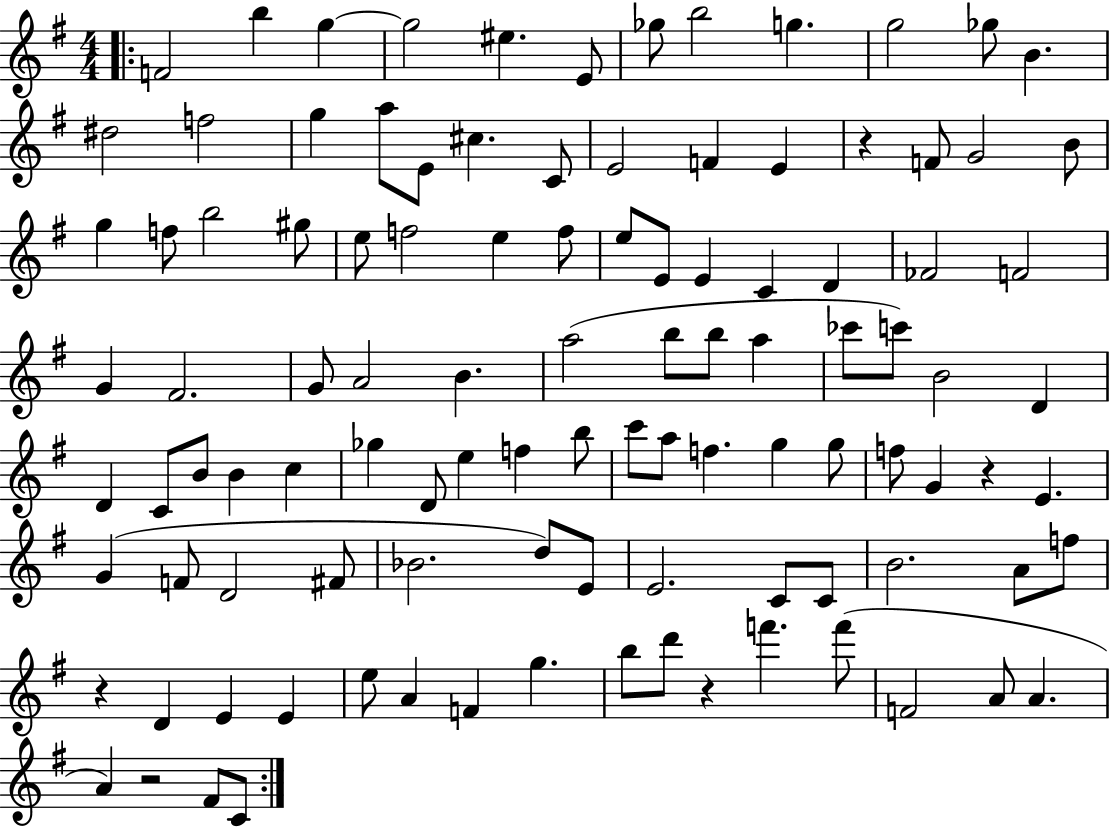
F4/h B5/q G5/q G5/h E#5/q. E4/e Gb5/e B5/h G5/q. G5/h Gb5/e B4/q. D#5/h F5/h G5/q A5/e E4/e C#5/q. C4/e E4/h F4/q E4/q R/q F4/e G4/h B4/e G5/q F5/e B5/h G#5/e E5/e F5/h E5/q F5/e E5/e E4/e E4/q C4/q D4/q Fb4/h F4/h G4/q F#4/h. G4/e A4/h B4/q. A5/h B5/e B5/e A5/q Cb6/e C6/e B4/h D4/q D4/q C4/e B4/e B4/q C5/q Gb5/q D4/e E5/q F5/q B5/e C6/e A5/e F5/q. G5/q G5/e F5/e G4/q R/q E4/q. G4/q F4/e D4/h F#4/e Bb4/h. D5/e E4/e E4/h. C4/e C4/e B4/h. A4/e F5/e R/q D4/q E4/q E4/q E5/e A4/q F4/q G5/q. B5/e D6/e R/q F6/q. F6/e F4/h A4/e A4/q. A4/q R/h F#4/e C4/e